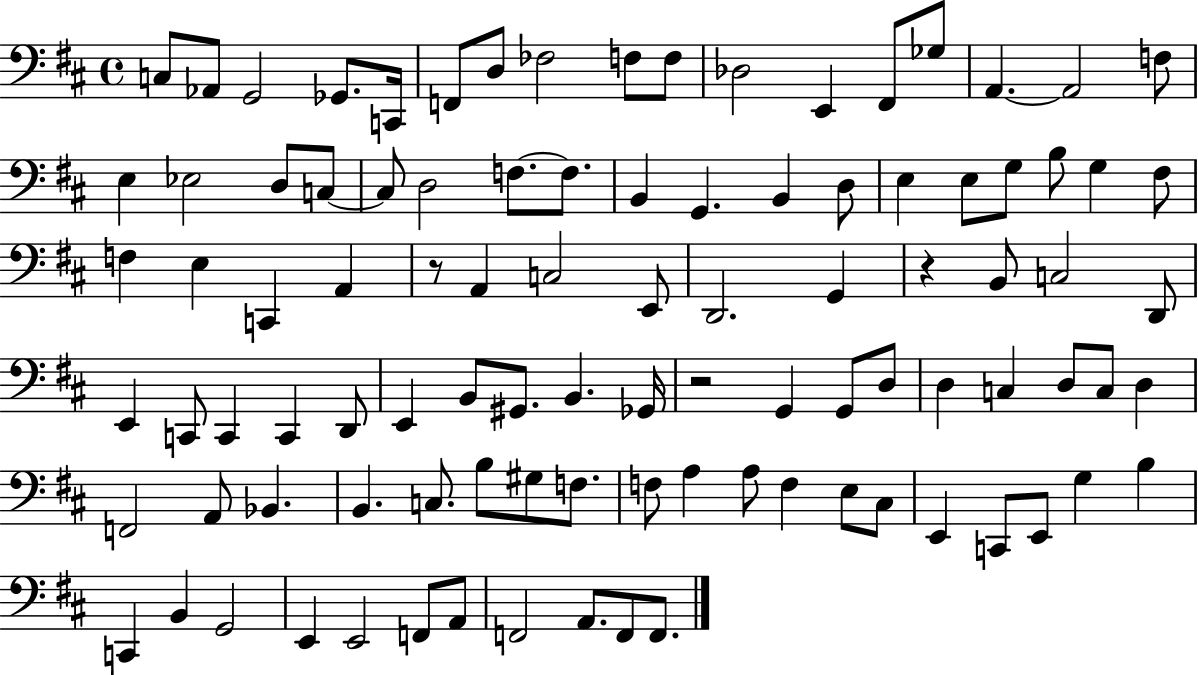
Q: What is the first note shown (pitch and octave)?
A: C3